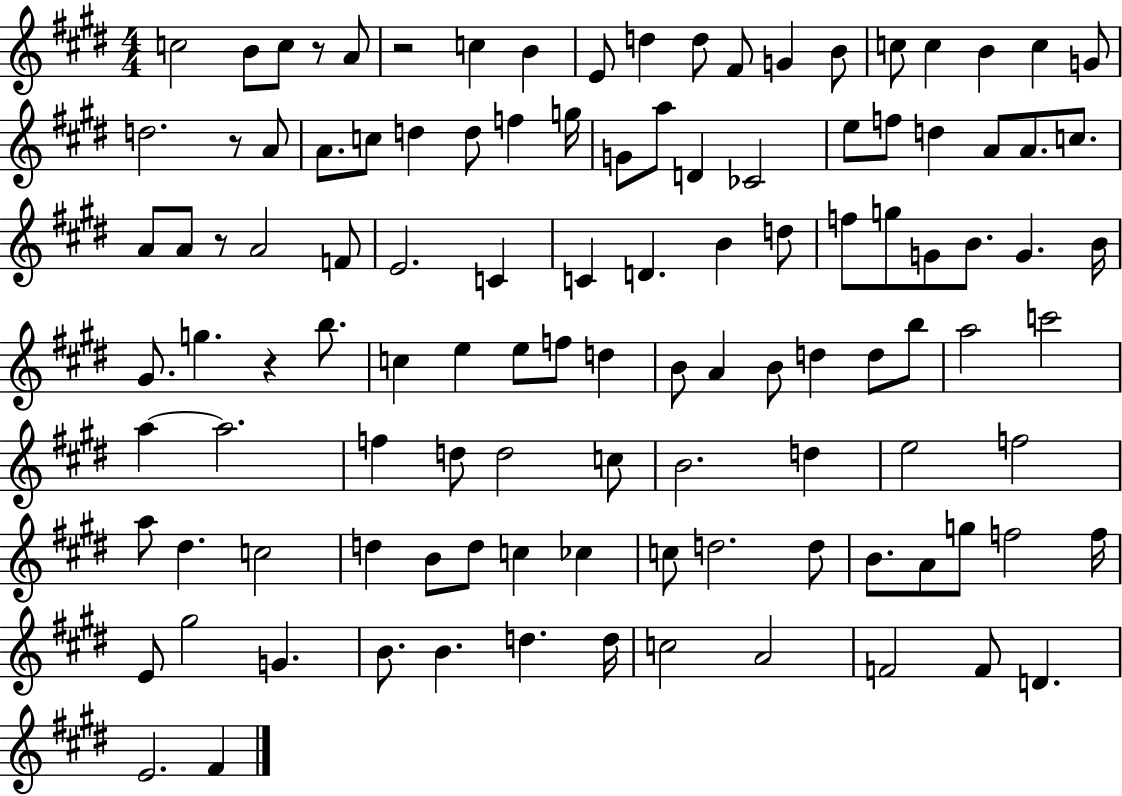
{
  \clef treble
  \numericTimeSignature
  \time 4/4
  \key e \major
  c''2 b'8 c''8 r8 a'8 | r2 c''4 b'4 | e'8 d''4 d''8 fis'8 g'4 b'8 | c''8 c''4 b'4 c''4 g'8 | \break d''2. r8 a'8 | a'8. c''8 d''4 d''8 f''4 g''16 | g'8 a''8 d'4 ces'2 | e''8 f''8 d''4 a'8 a'8. c''8. | \break a'8 a'8 r8 a'2 f'8 | e'2. c'4 | c'4 d'4. b'4 d''8 | f''8 g''8 g'8 b'8. g'4. b'16 | \break gis'8. g''4. r4 b''8. | c''4 e''4 e''8 f''8 d''4 | b'8 a'4 b'8 d''4 d''8 b''8 | a''2 c'''2 | \break a''4~ a''2. | f''4 d''8 d''2 c''8 | b'2. d''4 | e''2 f''2 | \break a''8 dis''4. c''2 | d''4 b'8 d''8 c''4 ces''4 | c''8 d''2. d''8 | b'8. a'8 g''8 f''2 f''16 | \break e'8 gis''2 g'4. | b'8. b'4. d''4. d''16 | c''2 a'2 | f'2 f'8 d'4. | \break e'2. fis'4 | \bar "|."
}